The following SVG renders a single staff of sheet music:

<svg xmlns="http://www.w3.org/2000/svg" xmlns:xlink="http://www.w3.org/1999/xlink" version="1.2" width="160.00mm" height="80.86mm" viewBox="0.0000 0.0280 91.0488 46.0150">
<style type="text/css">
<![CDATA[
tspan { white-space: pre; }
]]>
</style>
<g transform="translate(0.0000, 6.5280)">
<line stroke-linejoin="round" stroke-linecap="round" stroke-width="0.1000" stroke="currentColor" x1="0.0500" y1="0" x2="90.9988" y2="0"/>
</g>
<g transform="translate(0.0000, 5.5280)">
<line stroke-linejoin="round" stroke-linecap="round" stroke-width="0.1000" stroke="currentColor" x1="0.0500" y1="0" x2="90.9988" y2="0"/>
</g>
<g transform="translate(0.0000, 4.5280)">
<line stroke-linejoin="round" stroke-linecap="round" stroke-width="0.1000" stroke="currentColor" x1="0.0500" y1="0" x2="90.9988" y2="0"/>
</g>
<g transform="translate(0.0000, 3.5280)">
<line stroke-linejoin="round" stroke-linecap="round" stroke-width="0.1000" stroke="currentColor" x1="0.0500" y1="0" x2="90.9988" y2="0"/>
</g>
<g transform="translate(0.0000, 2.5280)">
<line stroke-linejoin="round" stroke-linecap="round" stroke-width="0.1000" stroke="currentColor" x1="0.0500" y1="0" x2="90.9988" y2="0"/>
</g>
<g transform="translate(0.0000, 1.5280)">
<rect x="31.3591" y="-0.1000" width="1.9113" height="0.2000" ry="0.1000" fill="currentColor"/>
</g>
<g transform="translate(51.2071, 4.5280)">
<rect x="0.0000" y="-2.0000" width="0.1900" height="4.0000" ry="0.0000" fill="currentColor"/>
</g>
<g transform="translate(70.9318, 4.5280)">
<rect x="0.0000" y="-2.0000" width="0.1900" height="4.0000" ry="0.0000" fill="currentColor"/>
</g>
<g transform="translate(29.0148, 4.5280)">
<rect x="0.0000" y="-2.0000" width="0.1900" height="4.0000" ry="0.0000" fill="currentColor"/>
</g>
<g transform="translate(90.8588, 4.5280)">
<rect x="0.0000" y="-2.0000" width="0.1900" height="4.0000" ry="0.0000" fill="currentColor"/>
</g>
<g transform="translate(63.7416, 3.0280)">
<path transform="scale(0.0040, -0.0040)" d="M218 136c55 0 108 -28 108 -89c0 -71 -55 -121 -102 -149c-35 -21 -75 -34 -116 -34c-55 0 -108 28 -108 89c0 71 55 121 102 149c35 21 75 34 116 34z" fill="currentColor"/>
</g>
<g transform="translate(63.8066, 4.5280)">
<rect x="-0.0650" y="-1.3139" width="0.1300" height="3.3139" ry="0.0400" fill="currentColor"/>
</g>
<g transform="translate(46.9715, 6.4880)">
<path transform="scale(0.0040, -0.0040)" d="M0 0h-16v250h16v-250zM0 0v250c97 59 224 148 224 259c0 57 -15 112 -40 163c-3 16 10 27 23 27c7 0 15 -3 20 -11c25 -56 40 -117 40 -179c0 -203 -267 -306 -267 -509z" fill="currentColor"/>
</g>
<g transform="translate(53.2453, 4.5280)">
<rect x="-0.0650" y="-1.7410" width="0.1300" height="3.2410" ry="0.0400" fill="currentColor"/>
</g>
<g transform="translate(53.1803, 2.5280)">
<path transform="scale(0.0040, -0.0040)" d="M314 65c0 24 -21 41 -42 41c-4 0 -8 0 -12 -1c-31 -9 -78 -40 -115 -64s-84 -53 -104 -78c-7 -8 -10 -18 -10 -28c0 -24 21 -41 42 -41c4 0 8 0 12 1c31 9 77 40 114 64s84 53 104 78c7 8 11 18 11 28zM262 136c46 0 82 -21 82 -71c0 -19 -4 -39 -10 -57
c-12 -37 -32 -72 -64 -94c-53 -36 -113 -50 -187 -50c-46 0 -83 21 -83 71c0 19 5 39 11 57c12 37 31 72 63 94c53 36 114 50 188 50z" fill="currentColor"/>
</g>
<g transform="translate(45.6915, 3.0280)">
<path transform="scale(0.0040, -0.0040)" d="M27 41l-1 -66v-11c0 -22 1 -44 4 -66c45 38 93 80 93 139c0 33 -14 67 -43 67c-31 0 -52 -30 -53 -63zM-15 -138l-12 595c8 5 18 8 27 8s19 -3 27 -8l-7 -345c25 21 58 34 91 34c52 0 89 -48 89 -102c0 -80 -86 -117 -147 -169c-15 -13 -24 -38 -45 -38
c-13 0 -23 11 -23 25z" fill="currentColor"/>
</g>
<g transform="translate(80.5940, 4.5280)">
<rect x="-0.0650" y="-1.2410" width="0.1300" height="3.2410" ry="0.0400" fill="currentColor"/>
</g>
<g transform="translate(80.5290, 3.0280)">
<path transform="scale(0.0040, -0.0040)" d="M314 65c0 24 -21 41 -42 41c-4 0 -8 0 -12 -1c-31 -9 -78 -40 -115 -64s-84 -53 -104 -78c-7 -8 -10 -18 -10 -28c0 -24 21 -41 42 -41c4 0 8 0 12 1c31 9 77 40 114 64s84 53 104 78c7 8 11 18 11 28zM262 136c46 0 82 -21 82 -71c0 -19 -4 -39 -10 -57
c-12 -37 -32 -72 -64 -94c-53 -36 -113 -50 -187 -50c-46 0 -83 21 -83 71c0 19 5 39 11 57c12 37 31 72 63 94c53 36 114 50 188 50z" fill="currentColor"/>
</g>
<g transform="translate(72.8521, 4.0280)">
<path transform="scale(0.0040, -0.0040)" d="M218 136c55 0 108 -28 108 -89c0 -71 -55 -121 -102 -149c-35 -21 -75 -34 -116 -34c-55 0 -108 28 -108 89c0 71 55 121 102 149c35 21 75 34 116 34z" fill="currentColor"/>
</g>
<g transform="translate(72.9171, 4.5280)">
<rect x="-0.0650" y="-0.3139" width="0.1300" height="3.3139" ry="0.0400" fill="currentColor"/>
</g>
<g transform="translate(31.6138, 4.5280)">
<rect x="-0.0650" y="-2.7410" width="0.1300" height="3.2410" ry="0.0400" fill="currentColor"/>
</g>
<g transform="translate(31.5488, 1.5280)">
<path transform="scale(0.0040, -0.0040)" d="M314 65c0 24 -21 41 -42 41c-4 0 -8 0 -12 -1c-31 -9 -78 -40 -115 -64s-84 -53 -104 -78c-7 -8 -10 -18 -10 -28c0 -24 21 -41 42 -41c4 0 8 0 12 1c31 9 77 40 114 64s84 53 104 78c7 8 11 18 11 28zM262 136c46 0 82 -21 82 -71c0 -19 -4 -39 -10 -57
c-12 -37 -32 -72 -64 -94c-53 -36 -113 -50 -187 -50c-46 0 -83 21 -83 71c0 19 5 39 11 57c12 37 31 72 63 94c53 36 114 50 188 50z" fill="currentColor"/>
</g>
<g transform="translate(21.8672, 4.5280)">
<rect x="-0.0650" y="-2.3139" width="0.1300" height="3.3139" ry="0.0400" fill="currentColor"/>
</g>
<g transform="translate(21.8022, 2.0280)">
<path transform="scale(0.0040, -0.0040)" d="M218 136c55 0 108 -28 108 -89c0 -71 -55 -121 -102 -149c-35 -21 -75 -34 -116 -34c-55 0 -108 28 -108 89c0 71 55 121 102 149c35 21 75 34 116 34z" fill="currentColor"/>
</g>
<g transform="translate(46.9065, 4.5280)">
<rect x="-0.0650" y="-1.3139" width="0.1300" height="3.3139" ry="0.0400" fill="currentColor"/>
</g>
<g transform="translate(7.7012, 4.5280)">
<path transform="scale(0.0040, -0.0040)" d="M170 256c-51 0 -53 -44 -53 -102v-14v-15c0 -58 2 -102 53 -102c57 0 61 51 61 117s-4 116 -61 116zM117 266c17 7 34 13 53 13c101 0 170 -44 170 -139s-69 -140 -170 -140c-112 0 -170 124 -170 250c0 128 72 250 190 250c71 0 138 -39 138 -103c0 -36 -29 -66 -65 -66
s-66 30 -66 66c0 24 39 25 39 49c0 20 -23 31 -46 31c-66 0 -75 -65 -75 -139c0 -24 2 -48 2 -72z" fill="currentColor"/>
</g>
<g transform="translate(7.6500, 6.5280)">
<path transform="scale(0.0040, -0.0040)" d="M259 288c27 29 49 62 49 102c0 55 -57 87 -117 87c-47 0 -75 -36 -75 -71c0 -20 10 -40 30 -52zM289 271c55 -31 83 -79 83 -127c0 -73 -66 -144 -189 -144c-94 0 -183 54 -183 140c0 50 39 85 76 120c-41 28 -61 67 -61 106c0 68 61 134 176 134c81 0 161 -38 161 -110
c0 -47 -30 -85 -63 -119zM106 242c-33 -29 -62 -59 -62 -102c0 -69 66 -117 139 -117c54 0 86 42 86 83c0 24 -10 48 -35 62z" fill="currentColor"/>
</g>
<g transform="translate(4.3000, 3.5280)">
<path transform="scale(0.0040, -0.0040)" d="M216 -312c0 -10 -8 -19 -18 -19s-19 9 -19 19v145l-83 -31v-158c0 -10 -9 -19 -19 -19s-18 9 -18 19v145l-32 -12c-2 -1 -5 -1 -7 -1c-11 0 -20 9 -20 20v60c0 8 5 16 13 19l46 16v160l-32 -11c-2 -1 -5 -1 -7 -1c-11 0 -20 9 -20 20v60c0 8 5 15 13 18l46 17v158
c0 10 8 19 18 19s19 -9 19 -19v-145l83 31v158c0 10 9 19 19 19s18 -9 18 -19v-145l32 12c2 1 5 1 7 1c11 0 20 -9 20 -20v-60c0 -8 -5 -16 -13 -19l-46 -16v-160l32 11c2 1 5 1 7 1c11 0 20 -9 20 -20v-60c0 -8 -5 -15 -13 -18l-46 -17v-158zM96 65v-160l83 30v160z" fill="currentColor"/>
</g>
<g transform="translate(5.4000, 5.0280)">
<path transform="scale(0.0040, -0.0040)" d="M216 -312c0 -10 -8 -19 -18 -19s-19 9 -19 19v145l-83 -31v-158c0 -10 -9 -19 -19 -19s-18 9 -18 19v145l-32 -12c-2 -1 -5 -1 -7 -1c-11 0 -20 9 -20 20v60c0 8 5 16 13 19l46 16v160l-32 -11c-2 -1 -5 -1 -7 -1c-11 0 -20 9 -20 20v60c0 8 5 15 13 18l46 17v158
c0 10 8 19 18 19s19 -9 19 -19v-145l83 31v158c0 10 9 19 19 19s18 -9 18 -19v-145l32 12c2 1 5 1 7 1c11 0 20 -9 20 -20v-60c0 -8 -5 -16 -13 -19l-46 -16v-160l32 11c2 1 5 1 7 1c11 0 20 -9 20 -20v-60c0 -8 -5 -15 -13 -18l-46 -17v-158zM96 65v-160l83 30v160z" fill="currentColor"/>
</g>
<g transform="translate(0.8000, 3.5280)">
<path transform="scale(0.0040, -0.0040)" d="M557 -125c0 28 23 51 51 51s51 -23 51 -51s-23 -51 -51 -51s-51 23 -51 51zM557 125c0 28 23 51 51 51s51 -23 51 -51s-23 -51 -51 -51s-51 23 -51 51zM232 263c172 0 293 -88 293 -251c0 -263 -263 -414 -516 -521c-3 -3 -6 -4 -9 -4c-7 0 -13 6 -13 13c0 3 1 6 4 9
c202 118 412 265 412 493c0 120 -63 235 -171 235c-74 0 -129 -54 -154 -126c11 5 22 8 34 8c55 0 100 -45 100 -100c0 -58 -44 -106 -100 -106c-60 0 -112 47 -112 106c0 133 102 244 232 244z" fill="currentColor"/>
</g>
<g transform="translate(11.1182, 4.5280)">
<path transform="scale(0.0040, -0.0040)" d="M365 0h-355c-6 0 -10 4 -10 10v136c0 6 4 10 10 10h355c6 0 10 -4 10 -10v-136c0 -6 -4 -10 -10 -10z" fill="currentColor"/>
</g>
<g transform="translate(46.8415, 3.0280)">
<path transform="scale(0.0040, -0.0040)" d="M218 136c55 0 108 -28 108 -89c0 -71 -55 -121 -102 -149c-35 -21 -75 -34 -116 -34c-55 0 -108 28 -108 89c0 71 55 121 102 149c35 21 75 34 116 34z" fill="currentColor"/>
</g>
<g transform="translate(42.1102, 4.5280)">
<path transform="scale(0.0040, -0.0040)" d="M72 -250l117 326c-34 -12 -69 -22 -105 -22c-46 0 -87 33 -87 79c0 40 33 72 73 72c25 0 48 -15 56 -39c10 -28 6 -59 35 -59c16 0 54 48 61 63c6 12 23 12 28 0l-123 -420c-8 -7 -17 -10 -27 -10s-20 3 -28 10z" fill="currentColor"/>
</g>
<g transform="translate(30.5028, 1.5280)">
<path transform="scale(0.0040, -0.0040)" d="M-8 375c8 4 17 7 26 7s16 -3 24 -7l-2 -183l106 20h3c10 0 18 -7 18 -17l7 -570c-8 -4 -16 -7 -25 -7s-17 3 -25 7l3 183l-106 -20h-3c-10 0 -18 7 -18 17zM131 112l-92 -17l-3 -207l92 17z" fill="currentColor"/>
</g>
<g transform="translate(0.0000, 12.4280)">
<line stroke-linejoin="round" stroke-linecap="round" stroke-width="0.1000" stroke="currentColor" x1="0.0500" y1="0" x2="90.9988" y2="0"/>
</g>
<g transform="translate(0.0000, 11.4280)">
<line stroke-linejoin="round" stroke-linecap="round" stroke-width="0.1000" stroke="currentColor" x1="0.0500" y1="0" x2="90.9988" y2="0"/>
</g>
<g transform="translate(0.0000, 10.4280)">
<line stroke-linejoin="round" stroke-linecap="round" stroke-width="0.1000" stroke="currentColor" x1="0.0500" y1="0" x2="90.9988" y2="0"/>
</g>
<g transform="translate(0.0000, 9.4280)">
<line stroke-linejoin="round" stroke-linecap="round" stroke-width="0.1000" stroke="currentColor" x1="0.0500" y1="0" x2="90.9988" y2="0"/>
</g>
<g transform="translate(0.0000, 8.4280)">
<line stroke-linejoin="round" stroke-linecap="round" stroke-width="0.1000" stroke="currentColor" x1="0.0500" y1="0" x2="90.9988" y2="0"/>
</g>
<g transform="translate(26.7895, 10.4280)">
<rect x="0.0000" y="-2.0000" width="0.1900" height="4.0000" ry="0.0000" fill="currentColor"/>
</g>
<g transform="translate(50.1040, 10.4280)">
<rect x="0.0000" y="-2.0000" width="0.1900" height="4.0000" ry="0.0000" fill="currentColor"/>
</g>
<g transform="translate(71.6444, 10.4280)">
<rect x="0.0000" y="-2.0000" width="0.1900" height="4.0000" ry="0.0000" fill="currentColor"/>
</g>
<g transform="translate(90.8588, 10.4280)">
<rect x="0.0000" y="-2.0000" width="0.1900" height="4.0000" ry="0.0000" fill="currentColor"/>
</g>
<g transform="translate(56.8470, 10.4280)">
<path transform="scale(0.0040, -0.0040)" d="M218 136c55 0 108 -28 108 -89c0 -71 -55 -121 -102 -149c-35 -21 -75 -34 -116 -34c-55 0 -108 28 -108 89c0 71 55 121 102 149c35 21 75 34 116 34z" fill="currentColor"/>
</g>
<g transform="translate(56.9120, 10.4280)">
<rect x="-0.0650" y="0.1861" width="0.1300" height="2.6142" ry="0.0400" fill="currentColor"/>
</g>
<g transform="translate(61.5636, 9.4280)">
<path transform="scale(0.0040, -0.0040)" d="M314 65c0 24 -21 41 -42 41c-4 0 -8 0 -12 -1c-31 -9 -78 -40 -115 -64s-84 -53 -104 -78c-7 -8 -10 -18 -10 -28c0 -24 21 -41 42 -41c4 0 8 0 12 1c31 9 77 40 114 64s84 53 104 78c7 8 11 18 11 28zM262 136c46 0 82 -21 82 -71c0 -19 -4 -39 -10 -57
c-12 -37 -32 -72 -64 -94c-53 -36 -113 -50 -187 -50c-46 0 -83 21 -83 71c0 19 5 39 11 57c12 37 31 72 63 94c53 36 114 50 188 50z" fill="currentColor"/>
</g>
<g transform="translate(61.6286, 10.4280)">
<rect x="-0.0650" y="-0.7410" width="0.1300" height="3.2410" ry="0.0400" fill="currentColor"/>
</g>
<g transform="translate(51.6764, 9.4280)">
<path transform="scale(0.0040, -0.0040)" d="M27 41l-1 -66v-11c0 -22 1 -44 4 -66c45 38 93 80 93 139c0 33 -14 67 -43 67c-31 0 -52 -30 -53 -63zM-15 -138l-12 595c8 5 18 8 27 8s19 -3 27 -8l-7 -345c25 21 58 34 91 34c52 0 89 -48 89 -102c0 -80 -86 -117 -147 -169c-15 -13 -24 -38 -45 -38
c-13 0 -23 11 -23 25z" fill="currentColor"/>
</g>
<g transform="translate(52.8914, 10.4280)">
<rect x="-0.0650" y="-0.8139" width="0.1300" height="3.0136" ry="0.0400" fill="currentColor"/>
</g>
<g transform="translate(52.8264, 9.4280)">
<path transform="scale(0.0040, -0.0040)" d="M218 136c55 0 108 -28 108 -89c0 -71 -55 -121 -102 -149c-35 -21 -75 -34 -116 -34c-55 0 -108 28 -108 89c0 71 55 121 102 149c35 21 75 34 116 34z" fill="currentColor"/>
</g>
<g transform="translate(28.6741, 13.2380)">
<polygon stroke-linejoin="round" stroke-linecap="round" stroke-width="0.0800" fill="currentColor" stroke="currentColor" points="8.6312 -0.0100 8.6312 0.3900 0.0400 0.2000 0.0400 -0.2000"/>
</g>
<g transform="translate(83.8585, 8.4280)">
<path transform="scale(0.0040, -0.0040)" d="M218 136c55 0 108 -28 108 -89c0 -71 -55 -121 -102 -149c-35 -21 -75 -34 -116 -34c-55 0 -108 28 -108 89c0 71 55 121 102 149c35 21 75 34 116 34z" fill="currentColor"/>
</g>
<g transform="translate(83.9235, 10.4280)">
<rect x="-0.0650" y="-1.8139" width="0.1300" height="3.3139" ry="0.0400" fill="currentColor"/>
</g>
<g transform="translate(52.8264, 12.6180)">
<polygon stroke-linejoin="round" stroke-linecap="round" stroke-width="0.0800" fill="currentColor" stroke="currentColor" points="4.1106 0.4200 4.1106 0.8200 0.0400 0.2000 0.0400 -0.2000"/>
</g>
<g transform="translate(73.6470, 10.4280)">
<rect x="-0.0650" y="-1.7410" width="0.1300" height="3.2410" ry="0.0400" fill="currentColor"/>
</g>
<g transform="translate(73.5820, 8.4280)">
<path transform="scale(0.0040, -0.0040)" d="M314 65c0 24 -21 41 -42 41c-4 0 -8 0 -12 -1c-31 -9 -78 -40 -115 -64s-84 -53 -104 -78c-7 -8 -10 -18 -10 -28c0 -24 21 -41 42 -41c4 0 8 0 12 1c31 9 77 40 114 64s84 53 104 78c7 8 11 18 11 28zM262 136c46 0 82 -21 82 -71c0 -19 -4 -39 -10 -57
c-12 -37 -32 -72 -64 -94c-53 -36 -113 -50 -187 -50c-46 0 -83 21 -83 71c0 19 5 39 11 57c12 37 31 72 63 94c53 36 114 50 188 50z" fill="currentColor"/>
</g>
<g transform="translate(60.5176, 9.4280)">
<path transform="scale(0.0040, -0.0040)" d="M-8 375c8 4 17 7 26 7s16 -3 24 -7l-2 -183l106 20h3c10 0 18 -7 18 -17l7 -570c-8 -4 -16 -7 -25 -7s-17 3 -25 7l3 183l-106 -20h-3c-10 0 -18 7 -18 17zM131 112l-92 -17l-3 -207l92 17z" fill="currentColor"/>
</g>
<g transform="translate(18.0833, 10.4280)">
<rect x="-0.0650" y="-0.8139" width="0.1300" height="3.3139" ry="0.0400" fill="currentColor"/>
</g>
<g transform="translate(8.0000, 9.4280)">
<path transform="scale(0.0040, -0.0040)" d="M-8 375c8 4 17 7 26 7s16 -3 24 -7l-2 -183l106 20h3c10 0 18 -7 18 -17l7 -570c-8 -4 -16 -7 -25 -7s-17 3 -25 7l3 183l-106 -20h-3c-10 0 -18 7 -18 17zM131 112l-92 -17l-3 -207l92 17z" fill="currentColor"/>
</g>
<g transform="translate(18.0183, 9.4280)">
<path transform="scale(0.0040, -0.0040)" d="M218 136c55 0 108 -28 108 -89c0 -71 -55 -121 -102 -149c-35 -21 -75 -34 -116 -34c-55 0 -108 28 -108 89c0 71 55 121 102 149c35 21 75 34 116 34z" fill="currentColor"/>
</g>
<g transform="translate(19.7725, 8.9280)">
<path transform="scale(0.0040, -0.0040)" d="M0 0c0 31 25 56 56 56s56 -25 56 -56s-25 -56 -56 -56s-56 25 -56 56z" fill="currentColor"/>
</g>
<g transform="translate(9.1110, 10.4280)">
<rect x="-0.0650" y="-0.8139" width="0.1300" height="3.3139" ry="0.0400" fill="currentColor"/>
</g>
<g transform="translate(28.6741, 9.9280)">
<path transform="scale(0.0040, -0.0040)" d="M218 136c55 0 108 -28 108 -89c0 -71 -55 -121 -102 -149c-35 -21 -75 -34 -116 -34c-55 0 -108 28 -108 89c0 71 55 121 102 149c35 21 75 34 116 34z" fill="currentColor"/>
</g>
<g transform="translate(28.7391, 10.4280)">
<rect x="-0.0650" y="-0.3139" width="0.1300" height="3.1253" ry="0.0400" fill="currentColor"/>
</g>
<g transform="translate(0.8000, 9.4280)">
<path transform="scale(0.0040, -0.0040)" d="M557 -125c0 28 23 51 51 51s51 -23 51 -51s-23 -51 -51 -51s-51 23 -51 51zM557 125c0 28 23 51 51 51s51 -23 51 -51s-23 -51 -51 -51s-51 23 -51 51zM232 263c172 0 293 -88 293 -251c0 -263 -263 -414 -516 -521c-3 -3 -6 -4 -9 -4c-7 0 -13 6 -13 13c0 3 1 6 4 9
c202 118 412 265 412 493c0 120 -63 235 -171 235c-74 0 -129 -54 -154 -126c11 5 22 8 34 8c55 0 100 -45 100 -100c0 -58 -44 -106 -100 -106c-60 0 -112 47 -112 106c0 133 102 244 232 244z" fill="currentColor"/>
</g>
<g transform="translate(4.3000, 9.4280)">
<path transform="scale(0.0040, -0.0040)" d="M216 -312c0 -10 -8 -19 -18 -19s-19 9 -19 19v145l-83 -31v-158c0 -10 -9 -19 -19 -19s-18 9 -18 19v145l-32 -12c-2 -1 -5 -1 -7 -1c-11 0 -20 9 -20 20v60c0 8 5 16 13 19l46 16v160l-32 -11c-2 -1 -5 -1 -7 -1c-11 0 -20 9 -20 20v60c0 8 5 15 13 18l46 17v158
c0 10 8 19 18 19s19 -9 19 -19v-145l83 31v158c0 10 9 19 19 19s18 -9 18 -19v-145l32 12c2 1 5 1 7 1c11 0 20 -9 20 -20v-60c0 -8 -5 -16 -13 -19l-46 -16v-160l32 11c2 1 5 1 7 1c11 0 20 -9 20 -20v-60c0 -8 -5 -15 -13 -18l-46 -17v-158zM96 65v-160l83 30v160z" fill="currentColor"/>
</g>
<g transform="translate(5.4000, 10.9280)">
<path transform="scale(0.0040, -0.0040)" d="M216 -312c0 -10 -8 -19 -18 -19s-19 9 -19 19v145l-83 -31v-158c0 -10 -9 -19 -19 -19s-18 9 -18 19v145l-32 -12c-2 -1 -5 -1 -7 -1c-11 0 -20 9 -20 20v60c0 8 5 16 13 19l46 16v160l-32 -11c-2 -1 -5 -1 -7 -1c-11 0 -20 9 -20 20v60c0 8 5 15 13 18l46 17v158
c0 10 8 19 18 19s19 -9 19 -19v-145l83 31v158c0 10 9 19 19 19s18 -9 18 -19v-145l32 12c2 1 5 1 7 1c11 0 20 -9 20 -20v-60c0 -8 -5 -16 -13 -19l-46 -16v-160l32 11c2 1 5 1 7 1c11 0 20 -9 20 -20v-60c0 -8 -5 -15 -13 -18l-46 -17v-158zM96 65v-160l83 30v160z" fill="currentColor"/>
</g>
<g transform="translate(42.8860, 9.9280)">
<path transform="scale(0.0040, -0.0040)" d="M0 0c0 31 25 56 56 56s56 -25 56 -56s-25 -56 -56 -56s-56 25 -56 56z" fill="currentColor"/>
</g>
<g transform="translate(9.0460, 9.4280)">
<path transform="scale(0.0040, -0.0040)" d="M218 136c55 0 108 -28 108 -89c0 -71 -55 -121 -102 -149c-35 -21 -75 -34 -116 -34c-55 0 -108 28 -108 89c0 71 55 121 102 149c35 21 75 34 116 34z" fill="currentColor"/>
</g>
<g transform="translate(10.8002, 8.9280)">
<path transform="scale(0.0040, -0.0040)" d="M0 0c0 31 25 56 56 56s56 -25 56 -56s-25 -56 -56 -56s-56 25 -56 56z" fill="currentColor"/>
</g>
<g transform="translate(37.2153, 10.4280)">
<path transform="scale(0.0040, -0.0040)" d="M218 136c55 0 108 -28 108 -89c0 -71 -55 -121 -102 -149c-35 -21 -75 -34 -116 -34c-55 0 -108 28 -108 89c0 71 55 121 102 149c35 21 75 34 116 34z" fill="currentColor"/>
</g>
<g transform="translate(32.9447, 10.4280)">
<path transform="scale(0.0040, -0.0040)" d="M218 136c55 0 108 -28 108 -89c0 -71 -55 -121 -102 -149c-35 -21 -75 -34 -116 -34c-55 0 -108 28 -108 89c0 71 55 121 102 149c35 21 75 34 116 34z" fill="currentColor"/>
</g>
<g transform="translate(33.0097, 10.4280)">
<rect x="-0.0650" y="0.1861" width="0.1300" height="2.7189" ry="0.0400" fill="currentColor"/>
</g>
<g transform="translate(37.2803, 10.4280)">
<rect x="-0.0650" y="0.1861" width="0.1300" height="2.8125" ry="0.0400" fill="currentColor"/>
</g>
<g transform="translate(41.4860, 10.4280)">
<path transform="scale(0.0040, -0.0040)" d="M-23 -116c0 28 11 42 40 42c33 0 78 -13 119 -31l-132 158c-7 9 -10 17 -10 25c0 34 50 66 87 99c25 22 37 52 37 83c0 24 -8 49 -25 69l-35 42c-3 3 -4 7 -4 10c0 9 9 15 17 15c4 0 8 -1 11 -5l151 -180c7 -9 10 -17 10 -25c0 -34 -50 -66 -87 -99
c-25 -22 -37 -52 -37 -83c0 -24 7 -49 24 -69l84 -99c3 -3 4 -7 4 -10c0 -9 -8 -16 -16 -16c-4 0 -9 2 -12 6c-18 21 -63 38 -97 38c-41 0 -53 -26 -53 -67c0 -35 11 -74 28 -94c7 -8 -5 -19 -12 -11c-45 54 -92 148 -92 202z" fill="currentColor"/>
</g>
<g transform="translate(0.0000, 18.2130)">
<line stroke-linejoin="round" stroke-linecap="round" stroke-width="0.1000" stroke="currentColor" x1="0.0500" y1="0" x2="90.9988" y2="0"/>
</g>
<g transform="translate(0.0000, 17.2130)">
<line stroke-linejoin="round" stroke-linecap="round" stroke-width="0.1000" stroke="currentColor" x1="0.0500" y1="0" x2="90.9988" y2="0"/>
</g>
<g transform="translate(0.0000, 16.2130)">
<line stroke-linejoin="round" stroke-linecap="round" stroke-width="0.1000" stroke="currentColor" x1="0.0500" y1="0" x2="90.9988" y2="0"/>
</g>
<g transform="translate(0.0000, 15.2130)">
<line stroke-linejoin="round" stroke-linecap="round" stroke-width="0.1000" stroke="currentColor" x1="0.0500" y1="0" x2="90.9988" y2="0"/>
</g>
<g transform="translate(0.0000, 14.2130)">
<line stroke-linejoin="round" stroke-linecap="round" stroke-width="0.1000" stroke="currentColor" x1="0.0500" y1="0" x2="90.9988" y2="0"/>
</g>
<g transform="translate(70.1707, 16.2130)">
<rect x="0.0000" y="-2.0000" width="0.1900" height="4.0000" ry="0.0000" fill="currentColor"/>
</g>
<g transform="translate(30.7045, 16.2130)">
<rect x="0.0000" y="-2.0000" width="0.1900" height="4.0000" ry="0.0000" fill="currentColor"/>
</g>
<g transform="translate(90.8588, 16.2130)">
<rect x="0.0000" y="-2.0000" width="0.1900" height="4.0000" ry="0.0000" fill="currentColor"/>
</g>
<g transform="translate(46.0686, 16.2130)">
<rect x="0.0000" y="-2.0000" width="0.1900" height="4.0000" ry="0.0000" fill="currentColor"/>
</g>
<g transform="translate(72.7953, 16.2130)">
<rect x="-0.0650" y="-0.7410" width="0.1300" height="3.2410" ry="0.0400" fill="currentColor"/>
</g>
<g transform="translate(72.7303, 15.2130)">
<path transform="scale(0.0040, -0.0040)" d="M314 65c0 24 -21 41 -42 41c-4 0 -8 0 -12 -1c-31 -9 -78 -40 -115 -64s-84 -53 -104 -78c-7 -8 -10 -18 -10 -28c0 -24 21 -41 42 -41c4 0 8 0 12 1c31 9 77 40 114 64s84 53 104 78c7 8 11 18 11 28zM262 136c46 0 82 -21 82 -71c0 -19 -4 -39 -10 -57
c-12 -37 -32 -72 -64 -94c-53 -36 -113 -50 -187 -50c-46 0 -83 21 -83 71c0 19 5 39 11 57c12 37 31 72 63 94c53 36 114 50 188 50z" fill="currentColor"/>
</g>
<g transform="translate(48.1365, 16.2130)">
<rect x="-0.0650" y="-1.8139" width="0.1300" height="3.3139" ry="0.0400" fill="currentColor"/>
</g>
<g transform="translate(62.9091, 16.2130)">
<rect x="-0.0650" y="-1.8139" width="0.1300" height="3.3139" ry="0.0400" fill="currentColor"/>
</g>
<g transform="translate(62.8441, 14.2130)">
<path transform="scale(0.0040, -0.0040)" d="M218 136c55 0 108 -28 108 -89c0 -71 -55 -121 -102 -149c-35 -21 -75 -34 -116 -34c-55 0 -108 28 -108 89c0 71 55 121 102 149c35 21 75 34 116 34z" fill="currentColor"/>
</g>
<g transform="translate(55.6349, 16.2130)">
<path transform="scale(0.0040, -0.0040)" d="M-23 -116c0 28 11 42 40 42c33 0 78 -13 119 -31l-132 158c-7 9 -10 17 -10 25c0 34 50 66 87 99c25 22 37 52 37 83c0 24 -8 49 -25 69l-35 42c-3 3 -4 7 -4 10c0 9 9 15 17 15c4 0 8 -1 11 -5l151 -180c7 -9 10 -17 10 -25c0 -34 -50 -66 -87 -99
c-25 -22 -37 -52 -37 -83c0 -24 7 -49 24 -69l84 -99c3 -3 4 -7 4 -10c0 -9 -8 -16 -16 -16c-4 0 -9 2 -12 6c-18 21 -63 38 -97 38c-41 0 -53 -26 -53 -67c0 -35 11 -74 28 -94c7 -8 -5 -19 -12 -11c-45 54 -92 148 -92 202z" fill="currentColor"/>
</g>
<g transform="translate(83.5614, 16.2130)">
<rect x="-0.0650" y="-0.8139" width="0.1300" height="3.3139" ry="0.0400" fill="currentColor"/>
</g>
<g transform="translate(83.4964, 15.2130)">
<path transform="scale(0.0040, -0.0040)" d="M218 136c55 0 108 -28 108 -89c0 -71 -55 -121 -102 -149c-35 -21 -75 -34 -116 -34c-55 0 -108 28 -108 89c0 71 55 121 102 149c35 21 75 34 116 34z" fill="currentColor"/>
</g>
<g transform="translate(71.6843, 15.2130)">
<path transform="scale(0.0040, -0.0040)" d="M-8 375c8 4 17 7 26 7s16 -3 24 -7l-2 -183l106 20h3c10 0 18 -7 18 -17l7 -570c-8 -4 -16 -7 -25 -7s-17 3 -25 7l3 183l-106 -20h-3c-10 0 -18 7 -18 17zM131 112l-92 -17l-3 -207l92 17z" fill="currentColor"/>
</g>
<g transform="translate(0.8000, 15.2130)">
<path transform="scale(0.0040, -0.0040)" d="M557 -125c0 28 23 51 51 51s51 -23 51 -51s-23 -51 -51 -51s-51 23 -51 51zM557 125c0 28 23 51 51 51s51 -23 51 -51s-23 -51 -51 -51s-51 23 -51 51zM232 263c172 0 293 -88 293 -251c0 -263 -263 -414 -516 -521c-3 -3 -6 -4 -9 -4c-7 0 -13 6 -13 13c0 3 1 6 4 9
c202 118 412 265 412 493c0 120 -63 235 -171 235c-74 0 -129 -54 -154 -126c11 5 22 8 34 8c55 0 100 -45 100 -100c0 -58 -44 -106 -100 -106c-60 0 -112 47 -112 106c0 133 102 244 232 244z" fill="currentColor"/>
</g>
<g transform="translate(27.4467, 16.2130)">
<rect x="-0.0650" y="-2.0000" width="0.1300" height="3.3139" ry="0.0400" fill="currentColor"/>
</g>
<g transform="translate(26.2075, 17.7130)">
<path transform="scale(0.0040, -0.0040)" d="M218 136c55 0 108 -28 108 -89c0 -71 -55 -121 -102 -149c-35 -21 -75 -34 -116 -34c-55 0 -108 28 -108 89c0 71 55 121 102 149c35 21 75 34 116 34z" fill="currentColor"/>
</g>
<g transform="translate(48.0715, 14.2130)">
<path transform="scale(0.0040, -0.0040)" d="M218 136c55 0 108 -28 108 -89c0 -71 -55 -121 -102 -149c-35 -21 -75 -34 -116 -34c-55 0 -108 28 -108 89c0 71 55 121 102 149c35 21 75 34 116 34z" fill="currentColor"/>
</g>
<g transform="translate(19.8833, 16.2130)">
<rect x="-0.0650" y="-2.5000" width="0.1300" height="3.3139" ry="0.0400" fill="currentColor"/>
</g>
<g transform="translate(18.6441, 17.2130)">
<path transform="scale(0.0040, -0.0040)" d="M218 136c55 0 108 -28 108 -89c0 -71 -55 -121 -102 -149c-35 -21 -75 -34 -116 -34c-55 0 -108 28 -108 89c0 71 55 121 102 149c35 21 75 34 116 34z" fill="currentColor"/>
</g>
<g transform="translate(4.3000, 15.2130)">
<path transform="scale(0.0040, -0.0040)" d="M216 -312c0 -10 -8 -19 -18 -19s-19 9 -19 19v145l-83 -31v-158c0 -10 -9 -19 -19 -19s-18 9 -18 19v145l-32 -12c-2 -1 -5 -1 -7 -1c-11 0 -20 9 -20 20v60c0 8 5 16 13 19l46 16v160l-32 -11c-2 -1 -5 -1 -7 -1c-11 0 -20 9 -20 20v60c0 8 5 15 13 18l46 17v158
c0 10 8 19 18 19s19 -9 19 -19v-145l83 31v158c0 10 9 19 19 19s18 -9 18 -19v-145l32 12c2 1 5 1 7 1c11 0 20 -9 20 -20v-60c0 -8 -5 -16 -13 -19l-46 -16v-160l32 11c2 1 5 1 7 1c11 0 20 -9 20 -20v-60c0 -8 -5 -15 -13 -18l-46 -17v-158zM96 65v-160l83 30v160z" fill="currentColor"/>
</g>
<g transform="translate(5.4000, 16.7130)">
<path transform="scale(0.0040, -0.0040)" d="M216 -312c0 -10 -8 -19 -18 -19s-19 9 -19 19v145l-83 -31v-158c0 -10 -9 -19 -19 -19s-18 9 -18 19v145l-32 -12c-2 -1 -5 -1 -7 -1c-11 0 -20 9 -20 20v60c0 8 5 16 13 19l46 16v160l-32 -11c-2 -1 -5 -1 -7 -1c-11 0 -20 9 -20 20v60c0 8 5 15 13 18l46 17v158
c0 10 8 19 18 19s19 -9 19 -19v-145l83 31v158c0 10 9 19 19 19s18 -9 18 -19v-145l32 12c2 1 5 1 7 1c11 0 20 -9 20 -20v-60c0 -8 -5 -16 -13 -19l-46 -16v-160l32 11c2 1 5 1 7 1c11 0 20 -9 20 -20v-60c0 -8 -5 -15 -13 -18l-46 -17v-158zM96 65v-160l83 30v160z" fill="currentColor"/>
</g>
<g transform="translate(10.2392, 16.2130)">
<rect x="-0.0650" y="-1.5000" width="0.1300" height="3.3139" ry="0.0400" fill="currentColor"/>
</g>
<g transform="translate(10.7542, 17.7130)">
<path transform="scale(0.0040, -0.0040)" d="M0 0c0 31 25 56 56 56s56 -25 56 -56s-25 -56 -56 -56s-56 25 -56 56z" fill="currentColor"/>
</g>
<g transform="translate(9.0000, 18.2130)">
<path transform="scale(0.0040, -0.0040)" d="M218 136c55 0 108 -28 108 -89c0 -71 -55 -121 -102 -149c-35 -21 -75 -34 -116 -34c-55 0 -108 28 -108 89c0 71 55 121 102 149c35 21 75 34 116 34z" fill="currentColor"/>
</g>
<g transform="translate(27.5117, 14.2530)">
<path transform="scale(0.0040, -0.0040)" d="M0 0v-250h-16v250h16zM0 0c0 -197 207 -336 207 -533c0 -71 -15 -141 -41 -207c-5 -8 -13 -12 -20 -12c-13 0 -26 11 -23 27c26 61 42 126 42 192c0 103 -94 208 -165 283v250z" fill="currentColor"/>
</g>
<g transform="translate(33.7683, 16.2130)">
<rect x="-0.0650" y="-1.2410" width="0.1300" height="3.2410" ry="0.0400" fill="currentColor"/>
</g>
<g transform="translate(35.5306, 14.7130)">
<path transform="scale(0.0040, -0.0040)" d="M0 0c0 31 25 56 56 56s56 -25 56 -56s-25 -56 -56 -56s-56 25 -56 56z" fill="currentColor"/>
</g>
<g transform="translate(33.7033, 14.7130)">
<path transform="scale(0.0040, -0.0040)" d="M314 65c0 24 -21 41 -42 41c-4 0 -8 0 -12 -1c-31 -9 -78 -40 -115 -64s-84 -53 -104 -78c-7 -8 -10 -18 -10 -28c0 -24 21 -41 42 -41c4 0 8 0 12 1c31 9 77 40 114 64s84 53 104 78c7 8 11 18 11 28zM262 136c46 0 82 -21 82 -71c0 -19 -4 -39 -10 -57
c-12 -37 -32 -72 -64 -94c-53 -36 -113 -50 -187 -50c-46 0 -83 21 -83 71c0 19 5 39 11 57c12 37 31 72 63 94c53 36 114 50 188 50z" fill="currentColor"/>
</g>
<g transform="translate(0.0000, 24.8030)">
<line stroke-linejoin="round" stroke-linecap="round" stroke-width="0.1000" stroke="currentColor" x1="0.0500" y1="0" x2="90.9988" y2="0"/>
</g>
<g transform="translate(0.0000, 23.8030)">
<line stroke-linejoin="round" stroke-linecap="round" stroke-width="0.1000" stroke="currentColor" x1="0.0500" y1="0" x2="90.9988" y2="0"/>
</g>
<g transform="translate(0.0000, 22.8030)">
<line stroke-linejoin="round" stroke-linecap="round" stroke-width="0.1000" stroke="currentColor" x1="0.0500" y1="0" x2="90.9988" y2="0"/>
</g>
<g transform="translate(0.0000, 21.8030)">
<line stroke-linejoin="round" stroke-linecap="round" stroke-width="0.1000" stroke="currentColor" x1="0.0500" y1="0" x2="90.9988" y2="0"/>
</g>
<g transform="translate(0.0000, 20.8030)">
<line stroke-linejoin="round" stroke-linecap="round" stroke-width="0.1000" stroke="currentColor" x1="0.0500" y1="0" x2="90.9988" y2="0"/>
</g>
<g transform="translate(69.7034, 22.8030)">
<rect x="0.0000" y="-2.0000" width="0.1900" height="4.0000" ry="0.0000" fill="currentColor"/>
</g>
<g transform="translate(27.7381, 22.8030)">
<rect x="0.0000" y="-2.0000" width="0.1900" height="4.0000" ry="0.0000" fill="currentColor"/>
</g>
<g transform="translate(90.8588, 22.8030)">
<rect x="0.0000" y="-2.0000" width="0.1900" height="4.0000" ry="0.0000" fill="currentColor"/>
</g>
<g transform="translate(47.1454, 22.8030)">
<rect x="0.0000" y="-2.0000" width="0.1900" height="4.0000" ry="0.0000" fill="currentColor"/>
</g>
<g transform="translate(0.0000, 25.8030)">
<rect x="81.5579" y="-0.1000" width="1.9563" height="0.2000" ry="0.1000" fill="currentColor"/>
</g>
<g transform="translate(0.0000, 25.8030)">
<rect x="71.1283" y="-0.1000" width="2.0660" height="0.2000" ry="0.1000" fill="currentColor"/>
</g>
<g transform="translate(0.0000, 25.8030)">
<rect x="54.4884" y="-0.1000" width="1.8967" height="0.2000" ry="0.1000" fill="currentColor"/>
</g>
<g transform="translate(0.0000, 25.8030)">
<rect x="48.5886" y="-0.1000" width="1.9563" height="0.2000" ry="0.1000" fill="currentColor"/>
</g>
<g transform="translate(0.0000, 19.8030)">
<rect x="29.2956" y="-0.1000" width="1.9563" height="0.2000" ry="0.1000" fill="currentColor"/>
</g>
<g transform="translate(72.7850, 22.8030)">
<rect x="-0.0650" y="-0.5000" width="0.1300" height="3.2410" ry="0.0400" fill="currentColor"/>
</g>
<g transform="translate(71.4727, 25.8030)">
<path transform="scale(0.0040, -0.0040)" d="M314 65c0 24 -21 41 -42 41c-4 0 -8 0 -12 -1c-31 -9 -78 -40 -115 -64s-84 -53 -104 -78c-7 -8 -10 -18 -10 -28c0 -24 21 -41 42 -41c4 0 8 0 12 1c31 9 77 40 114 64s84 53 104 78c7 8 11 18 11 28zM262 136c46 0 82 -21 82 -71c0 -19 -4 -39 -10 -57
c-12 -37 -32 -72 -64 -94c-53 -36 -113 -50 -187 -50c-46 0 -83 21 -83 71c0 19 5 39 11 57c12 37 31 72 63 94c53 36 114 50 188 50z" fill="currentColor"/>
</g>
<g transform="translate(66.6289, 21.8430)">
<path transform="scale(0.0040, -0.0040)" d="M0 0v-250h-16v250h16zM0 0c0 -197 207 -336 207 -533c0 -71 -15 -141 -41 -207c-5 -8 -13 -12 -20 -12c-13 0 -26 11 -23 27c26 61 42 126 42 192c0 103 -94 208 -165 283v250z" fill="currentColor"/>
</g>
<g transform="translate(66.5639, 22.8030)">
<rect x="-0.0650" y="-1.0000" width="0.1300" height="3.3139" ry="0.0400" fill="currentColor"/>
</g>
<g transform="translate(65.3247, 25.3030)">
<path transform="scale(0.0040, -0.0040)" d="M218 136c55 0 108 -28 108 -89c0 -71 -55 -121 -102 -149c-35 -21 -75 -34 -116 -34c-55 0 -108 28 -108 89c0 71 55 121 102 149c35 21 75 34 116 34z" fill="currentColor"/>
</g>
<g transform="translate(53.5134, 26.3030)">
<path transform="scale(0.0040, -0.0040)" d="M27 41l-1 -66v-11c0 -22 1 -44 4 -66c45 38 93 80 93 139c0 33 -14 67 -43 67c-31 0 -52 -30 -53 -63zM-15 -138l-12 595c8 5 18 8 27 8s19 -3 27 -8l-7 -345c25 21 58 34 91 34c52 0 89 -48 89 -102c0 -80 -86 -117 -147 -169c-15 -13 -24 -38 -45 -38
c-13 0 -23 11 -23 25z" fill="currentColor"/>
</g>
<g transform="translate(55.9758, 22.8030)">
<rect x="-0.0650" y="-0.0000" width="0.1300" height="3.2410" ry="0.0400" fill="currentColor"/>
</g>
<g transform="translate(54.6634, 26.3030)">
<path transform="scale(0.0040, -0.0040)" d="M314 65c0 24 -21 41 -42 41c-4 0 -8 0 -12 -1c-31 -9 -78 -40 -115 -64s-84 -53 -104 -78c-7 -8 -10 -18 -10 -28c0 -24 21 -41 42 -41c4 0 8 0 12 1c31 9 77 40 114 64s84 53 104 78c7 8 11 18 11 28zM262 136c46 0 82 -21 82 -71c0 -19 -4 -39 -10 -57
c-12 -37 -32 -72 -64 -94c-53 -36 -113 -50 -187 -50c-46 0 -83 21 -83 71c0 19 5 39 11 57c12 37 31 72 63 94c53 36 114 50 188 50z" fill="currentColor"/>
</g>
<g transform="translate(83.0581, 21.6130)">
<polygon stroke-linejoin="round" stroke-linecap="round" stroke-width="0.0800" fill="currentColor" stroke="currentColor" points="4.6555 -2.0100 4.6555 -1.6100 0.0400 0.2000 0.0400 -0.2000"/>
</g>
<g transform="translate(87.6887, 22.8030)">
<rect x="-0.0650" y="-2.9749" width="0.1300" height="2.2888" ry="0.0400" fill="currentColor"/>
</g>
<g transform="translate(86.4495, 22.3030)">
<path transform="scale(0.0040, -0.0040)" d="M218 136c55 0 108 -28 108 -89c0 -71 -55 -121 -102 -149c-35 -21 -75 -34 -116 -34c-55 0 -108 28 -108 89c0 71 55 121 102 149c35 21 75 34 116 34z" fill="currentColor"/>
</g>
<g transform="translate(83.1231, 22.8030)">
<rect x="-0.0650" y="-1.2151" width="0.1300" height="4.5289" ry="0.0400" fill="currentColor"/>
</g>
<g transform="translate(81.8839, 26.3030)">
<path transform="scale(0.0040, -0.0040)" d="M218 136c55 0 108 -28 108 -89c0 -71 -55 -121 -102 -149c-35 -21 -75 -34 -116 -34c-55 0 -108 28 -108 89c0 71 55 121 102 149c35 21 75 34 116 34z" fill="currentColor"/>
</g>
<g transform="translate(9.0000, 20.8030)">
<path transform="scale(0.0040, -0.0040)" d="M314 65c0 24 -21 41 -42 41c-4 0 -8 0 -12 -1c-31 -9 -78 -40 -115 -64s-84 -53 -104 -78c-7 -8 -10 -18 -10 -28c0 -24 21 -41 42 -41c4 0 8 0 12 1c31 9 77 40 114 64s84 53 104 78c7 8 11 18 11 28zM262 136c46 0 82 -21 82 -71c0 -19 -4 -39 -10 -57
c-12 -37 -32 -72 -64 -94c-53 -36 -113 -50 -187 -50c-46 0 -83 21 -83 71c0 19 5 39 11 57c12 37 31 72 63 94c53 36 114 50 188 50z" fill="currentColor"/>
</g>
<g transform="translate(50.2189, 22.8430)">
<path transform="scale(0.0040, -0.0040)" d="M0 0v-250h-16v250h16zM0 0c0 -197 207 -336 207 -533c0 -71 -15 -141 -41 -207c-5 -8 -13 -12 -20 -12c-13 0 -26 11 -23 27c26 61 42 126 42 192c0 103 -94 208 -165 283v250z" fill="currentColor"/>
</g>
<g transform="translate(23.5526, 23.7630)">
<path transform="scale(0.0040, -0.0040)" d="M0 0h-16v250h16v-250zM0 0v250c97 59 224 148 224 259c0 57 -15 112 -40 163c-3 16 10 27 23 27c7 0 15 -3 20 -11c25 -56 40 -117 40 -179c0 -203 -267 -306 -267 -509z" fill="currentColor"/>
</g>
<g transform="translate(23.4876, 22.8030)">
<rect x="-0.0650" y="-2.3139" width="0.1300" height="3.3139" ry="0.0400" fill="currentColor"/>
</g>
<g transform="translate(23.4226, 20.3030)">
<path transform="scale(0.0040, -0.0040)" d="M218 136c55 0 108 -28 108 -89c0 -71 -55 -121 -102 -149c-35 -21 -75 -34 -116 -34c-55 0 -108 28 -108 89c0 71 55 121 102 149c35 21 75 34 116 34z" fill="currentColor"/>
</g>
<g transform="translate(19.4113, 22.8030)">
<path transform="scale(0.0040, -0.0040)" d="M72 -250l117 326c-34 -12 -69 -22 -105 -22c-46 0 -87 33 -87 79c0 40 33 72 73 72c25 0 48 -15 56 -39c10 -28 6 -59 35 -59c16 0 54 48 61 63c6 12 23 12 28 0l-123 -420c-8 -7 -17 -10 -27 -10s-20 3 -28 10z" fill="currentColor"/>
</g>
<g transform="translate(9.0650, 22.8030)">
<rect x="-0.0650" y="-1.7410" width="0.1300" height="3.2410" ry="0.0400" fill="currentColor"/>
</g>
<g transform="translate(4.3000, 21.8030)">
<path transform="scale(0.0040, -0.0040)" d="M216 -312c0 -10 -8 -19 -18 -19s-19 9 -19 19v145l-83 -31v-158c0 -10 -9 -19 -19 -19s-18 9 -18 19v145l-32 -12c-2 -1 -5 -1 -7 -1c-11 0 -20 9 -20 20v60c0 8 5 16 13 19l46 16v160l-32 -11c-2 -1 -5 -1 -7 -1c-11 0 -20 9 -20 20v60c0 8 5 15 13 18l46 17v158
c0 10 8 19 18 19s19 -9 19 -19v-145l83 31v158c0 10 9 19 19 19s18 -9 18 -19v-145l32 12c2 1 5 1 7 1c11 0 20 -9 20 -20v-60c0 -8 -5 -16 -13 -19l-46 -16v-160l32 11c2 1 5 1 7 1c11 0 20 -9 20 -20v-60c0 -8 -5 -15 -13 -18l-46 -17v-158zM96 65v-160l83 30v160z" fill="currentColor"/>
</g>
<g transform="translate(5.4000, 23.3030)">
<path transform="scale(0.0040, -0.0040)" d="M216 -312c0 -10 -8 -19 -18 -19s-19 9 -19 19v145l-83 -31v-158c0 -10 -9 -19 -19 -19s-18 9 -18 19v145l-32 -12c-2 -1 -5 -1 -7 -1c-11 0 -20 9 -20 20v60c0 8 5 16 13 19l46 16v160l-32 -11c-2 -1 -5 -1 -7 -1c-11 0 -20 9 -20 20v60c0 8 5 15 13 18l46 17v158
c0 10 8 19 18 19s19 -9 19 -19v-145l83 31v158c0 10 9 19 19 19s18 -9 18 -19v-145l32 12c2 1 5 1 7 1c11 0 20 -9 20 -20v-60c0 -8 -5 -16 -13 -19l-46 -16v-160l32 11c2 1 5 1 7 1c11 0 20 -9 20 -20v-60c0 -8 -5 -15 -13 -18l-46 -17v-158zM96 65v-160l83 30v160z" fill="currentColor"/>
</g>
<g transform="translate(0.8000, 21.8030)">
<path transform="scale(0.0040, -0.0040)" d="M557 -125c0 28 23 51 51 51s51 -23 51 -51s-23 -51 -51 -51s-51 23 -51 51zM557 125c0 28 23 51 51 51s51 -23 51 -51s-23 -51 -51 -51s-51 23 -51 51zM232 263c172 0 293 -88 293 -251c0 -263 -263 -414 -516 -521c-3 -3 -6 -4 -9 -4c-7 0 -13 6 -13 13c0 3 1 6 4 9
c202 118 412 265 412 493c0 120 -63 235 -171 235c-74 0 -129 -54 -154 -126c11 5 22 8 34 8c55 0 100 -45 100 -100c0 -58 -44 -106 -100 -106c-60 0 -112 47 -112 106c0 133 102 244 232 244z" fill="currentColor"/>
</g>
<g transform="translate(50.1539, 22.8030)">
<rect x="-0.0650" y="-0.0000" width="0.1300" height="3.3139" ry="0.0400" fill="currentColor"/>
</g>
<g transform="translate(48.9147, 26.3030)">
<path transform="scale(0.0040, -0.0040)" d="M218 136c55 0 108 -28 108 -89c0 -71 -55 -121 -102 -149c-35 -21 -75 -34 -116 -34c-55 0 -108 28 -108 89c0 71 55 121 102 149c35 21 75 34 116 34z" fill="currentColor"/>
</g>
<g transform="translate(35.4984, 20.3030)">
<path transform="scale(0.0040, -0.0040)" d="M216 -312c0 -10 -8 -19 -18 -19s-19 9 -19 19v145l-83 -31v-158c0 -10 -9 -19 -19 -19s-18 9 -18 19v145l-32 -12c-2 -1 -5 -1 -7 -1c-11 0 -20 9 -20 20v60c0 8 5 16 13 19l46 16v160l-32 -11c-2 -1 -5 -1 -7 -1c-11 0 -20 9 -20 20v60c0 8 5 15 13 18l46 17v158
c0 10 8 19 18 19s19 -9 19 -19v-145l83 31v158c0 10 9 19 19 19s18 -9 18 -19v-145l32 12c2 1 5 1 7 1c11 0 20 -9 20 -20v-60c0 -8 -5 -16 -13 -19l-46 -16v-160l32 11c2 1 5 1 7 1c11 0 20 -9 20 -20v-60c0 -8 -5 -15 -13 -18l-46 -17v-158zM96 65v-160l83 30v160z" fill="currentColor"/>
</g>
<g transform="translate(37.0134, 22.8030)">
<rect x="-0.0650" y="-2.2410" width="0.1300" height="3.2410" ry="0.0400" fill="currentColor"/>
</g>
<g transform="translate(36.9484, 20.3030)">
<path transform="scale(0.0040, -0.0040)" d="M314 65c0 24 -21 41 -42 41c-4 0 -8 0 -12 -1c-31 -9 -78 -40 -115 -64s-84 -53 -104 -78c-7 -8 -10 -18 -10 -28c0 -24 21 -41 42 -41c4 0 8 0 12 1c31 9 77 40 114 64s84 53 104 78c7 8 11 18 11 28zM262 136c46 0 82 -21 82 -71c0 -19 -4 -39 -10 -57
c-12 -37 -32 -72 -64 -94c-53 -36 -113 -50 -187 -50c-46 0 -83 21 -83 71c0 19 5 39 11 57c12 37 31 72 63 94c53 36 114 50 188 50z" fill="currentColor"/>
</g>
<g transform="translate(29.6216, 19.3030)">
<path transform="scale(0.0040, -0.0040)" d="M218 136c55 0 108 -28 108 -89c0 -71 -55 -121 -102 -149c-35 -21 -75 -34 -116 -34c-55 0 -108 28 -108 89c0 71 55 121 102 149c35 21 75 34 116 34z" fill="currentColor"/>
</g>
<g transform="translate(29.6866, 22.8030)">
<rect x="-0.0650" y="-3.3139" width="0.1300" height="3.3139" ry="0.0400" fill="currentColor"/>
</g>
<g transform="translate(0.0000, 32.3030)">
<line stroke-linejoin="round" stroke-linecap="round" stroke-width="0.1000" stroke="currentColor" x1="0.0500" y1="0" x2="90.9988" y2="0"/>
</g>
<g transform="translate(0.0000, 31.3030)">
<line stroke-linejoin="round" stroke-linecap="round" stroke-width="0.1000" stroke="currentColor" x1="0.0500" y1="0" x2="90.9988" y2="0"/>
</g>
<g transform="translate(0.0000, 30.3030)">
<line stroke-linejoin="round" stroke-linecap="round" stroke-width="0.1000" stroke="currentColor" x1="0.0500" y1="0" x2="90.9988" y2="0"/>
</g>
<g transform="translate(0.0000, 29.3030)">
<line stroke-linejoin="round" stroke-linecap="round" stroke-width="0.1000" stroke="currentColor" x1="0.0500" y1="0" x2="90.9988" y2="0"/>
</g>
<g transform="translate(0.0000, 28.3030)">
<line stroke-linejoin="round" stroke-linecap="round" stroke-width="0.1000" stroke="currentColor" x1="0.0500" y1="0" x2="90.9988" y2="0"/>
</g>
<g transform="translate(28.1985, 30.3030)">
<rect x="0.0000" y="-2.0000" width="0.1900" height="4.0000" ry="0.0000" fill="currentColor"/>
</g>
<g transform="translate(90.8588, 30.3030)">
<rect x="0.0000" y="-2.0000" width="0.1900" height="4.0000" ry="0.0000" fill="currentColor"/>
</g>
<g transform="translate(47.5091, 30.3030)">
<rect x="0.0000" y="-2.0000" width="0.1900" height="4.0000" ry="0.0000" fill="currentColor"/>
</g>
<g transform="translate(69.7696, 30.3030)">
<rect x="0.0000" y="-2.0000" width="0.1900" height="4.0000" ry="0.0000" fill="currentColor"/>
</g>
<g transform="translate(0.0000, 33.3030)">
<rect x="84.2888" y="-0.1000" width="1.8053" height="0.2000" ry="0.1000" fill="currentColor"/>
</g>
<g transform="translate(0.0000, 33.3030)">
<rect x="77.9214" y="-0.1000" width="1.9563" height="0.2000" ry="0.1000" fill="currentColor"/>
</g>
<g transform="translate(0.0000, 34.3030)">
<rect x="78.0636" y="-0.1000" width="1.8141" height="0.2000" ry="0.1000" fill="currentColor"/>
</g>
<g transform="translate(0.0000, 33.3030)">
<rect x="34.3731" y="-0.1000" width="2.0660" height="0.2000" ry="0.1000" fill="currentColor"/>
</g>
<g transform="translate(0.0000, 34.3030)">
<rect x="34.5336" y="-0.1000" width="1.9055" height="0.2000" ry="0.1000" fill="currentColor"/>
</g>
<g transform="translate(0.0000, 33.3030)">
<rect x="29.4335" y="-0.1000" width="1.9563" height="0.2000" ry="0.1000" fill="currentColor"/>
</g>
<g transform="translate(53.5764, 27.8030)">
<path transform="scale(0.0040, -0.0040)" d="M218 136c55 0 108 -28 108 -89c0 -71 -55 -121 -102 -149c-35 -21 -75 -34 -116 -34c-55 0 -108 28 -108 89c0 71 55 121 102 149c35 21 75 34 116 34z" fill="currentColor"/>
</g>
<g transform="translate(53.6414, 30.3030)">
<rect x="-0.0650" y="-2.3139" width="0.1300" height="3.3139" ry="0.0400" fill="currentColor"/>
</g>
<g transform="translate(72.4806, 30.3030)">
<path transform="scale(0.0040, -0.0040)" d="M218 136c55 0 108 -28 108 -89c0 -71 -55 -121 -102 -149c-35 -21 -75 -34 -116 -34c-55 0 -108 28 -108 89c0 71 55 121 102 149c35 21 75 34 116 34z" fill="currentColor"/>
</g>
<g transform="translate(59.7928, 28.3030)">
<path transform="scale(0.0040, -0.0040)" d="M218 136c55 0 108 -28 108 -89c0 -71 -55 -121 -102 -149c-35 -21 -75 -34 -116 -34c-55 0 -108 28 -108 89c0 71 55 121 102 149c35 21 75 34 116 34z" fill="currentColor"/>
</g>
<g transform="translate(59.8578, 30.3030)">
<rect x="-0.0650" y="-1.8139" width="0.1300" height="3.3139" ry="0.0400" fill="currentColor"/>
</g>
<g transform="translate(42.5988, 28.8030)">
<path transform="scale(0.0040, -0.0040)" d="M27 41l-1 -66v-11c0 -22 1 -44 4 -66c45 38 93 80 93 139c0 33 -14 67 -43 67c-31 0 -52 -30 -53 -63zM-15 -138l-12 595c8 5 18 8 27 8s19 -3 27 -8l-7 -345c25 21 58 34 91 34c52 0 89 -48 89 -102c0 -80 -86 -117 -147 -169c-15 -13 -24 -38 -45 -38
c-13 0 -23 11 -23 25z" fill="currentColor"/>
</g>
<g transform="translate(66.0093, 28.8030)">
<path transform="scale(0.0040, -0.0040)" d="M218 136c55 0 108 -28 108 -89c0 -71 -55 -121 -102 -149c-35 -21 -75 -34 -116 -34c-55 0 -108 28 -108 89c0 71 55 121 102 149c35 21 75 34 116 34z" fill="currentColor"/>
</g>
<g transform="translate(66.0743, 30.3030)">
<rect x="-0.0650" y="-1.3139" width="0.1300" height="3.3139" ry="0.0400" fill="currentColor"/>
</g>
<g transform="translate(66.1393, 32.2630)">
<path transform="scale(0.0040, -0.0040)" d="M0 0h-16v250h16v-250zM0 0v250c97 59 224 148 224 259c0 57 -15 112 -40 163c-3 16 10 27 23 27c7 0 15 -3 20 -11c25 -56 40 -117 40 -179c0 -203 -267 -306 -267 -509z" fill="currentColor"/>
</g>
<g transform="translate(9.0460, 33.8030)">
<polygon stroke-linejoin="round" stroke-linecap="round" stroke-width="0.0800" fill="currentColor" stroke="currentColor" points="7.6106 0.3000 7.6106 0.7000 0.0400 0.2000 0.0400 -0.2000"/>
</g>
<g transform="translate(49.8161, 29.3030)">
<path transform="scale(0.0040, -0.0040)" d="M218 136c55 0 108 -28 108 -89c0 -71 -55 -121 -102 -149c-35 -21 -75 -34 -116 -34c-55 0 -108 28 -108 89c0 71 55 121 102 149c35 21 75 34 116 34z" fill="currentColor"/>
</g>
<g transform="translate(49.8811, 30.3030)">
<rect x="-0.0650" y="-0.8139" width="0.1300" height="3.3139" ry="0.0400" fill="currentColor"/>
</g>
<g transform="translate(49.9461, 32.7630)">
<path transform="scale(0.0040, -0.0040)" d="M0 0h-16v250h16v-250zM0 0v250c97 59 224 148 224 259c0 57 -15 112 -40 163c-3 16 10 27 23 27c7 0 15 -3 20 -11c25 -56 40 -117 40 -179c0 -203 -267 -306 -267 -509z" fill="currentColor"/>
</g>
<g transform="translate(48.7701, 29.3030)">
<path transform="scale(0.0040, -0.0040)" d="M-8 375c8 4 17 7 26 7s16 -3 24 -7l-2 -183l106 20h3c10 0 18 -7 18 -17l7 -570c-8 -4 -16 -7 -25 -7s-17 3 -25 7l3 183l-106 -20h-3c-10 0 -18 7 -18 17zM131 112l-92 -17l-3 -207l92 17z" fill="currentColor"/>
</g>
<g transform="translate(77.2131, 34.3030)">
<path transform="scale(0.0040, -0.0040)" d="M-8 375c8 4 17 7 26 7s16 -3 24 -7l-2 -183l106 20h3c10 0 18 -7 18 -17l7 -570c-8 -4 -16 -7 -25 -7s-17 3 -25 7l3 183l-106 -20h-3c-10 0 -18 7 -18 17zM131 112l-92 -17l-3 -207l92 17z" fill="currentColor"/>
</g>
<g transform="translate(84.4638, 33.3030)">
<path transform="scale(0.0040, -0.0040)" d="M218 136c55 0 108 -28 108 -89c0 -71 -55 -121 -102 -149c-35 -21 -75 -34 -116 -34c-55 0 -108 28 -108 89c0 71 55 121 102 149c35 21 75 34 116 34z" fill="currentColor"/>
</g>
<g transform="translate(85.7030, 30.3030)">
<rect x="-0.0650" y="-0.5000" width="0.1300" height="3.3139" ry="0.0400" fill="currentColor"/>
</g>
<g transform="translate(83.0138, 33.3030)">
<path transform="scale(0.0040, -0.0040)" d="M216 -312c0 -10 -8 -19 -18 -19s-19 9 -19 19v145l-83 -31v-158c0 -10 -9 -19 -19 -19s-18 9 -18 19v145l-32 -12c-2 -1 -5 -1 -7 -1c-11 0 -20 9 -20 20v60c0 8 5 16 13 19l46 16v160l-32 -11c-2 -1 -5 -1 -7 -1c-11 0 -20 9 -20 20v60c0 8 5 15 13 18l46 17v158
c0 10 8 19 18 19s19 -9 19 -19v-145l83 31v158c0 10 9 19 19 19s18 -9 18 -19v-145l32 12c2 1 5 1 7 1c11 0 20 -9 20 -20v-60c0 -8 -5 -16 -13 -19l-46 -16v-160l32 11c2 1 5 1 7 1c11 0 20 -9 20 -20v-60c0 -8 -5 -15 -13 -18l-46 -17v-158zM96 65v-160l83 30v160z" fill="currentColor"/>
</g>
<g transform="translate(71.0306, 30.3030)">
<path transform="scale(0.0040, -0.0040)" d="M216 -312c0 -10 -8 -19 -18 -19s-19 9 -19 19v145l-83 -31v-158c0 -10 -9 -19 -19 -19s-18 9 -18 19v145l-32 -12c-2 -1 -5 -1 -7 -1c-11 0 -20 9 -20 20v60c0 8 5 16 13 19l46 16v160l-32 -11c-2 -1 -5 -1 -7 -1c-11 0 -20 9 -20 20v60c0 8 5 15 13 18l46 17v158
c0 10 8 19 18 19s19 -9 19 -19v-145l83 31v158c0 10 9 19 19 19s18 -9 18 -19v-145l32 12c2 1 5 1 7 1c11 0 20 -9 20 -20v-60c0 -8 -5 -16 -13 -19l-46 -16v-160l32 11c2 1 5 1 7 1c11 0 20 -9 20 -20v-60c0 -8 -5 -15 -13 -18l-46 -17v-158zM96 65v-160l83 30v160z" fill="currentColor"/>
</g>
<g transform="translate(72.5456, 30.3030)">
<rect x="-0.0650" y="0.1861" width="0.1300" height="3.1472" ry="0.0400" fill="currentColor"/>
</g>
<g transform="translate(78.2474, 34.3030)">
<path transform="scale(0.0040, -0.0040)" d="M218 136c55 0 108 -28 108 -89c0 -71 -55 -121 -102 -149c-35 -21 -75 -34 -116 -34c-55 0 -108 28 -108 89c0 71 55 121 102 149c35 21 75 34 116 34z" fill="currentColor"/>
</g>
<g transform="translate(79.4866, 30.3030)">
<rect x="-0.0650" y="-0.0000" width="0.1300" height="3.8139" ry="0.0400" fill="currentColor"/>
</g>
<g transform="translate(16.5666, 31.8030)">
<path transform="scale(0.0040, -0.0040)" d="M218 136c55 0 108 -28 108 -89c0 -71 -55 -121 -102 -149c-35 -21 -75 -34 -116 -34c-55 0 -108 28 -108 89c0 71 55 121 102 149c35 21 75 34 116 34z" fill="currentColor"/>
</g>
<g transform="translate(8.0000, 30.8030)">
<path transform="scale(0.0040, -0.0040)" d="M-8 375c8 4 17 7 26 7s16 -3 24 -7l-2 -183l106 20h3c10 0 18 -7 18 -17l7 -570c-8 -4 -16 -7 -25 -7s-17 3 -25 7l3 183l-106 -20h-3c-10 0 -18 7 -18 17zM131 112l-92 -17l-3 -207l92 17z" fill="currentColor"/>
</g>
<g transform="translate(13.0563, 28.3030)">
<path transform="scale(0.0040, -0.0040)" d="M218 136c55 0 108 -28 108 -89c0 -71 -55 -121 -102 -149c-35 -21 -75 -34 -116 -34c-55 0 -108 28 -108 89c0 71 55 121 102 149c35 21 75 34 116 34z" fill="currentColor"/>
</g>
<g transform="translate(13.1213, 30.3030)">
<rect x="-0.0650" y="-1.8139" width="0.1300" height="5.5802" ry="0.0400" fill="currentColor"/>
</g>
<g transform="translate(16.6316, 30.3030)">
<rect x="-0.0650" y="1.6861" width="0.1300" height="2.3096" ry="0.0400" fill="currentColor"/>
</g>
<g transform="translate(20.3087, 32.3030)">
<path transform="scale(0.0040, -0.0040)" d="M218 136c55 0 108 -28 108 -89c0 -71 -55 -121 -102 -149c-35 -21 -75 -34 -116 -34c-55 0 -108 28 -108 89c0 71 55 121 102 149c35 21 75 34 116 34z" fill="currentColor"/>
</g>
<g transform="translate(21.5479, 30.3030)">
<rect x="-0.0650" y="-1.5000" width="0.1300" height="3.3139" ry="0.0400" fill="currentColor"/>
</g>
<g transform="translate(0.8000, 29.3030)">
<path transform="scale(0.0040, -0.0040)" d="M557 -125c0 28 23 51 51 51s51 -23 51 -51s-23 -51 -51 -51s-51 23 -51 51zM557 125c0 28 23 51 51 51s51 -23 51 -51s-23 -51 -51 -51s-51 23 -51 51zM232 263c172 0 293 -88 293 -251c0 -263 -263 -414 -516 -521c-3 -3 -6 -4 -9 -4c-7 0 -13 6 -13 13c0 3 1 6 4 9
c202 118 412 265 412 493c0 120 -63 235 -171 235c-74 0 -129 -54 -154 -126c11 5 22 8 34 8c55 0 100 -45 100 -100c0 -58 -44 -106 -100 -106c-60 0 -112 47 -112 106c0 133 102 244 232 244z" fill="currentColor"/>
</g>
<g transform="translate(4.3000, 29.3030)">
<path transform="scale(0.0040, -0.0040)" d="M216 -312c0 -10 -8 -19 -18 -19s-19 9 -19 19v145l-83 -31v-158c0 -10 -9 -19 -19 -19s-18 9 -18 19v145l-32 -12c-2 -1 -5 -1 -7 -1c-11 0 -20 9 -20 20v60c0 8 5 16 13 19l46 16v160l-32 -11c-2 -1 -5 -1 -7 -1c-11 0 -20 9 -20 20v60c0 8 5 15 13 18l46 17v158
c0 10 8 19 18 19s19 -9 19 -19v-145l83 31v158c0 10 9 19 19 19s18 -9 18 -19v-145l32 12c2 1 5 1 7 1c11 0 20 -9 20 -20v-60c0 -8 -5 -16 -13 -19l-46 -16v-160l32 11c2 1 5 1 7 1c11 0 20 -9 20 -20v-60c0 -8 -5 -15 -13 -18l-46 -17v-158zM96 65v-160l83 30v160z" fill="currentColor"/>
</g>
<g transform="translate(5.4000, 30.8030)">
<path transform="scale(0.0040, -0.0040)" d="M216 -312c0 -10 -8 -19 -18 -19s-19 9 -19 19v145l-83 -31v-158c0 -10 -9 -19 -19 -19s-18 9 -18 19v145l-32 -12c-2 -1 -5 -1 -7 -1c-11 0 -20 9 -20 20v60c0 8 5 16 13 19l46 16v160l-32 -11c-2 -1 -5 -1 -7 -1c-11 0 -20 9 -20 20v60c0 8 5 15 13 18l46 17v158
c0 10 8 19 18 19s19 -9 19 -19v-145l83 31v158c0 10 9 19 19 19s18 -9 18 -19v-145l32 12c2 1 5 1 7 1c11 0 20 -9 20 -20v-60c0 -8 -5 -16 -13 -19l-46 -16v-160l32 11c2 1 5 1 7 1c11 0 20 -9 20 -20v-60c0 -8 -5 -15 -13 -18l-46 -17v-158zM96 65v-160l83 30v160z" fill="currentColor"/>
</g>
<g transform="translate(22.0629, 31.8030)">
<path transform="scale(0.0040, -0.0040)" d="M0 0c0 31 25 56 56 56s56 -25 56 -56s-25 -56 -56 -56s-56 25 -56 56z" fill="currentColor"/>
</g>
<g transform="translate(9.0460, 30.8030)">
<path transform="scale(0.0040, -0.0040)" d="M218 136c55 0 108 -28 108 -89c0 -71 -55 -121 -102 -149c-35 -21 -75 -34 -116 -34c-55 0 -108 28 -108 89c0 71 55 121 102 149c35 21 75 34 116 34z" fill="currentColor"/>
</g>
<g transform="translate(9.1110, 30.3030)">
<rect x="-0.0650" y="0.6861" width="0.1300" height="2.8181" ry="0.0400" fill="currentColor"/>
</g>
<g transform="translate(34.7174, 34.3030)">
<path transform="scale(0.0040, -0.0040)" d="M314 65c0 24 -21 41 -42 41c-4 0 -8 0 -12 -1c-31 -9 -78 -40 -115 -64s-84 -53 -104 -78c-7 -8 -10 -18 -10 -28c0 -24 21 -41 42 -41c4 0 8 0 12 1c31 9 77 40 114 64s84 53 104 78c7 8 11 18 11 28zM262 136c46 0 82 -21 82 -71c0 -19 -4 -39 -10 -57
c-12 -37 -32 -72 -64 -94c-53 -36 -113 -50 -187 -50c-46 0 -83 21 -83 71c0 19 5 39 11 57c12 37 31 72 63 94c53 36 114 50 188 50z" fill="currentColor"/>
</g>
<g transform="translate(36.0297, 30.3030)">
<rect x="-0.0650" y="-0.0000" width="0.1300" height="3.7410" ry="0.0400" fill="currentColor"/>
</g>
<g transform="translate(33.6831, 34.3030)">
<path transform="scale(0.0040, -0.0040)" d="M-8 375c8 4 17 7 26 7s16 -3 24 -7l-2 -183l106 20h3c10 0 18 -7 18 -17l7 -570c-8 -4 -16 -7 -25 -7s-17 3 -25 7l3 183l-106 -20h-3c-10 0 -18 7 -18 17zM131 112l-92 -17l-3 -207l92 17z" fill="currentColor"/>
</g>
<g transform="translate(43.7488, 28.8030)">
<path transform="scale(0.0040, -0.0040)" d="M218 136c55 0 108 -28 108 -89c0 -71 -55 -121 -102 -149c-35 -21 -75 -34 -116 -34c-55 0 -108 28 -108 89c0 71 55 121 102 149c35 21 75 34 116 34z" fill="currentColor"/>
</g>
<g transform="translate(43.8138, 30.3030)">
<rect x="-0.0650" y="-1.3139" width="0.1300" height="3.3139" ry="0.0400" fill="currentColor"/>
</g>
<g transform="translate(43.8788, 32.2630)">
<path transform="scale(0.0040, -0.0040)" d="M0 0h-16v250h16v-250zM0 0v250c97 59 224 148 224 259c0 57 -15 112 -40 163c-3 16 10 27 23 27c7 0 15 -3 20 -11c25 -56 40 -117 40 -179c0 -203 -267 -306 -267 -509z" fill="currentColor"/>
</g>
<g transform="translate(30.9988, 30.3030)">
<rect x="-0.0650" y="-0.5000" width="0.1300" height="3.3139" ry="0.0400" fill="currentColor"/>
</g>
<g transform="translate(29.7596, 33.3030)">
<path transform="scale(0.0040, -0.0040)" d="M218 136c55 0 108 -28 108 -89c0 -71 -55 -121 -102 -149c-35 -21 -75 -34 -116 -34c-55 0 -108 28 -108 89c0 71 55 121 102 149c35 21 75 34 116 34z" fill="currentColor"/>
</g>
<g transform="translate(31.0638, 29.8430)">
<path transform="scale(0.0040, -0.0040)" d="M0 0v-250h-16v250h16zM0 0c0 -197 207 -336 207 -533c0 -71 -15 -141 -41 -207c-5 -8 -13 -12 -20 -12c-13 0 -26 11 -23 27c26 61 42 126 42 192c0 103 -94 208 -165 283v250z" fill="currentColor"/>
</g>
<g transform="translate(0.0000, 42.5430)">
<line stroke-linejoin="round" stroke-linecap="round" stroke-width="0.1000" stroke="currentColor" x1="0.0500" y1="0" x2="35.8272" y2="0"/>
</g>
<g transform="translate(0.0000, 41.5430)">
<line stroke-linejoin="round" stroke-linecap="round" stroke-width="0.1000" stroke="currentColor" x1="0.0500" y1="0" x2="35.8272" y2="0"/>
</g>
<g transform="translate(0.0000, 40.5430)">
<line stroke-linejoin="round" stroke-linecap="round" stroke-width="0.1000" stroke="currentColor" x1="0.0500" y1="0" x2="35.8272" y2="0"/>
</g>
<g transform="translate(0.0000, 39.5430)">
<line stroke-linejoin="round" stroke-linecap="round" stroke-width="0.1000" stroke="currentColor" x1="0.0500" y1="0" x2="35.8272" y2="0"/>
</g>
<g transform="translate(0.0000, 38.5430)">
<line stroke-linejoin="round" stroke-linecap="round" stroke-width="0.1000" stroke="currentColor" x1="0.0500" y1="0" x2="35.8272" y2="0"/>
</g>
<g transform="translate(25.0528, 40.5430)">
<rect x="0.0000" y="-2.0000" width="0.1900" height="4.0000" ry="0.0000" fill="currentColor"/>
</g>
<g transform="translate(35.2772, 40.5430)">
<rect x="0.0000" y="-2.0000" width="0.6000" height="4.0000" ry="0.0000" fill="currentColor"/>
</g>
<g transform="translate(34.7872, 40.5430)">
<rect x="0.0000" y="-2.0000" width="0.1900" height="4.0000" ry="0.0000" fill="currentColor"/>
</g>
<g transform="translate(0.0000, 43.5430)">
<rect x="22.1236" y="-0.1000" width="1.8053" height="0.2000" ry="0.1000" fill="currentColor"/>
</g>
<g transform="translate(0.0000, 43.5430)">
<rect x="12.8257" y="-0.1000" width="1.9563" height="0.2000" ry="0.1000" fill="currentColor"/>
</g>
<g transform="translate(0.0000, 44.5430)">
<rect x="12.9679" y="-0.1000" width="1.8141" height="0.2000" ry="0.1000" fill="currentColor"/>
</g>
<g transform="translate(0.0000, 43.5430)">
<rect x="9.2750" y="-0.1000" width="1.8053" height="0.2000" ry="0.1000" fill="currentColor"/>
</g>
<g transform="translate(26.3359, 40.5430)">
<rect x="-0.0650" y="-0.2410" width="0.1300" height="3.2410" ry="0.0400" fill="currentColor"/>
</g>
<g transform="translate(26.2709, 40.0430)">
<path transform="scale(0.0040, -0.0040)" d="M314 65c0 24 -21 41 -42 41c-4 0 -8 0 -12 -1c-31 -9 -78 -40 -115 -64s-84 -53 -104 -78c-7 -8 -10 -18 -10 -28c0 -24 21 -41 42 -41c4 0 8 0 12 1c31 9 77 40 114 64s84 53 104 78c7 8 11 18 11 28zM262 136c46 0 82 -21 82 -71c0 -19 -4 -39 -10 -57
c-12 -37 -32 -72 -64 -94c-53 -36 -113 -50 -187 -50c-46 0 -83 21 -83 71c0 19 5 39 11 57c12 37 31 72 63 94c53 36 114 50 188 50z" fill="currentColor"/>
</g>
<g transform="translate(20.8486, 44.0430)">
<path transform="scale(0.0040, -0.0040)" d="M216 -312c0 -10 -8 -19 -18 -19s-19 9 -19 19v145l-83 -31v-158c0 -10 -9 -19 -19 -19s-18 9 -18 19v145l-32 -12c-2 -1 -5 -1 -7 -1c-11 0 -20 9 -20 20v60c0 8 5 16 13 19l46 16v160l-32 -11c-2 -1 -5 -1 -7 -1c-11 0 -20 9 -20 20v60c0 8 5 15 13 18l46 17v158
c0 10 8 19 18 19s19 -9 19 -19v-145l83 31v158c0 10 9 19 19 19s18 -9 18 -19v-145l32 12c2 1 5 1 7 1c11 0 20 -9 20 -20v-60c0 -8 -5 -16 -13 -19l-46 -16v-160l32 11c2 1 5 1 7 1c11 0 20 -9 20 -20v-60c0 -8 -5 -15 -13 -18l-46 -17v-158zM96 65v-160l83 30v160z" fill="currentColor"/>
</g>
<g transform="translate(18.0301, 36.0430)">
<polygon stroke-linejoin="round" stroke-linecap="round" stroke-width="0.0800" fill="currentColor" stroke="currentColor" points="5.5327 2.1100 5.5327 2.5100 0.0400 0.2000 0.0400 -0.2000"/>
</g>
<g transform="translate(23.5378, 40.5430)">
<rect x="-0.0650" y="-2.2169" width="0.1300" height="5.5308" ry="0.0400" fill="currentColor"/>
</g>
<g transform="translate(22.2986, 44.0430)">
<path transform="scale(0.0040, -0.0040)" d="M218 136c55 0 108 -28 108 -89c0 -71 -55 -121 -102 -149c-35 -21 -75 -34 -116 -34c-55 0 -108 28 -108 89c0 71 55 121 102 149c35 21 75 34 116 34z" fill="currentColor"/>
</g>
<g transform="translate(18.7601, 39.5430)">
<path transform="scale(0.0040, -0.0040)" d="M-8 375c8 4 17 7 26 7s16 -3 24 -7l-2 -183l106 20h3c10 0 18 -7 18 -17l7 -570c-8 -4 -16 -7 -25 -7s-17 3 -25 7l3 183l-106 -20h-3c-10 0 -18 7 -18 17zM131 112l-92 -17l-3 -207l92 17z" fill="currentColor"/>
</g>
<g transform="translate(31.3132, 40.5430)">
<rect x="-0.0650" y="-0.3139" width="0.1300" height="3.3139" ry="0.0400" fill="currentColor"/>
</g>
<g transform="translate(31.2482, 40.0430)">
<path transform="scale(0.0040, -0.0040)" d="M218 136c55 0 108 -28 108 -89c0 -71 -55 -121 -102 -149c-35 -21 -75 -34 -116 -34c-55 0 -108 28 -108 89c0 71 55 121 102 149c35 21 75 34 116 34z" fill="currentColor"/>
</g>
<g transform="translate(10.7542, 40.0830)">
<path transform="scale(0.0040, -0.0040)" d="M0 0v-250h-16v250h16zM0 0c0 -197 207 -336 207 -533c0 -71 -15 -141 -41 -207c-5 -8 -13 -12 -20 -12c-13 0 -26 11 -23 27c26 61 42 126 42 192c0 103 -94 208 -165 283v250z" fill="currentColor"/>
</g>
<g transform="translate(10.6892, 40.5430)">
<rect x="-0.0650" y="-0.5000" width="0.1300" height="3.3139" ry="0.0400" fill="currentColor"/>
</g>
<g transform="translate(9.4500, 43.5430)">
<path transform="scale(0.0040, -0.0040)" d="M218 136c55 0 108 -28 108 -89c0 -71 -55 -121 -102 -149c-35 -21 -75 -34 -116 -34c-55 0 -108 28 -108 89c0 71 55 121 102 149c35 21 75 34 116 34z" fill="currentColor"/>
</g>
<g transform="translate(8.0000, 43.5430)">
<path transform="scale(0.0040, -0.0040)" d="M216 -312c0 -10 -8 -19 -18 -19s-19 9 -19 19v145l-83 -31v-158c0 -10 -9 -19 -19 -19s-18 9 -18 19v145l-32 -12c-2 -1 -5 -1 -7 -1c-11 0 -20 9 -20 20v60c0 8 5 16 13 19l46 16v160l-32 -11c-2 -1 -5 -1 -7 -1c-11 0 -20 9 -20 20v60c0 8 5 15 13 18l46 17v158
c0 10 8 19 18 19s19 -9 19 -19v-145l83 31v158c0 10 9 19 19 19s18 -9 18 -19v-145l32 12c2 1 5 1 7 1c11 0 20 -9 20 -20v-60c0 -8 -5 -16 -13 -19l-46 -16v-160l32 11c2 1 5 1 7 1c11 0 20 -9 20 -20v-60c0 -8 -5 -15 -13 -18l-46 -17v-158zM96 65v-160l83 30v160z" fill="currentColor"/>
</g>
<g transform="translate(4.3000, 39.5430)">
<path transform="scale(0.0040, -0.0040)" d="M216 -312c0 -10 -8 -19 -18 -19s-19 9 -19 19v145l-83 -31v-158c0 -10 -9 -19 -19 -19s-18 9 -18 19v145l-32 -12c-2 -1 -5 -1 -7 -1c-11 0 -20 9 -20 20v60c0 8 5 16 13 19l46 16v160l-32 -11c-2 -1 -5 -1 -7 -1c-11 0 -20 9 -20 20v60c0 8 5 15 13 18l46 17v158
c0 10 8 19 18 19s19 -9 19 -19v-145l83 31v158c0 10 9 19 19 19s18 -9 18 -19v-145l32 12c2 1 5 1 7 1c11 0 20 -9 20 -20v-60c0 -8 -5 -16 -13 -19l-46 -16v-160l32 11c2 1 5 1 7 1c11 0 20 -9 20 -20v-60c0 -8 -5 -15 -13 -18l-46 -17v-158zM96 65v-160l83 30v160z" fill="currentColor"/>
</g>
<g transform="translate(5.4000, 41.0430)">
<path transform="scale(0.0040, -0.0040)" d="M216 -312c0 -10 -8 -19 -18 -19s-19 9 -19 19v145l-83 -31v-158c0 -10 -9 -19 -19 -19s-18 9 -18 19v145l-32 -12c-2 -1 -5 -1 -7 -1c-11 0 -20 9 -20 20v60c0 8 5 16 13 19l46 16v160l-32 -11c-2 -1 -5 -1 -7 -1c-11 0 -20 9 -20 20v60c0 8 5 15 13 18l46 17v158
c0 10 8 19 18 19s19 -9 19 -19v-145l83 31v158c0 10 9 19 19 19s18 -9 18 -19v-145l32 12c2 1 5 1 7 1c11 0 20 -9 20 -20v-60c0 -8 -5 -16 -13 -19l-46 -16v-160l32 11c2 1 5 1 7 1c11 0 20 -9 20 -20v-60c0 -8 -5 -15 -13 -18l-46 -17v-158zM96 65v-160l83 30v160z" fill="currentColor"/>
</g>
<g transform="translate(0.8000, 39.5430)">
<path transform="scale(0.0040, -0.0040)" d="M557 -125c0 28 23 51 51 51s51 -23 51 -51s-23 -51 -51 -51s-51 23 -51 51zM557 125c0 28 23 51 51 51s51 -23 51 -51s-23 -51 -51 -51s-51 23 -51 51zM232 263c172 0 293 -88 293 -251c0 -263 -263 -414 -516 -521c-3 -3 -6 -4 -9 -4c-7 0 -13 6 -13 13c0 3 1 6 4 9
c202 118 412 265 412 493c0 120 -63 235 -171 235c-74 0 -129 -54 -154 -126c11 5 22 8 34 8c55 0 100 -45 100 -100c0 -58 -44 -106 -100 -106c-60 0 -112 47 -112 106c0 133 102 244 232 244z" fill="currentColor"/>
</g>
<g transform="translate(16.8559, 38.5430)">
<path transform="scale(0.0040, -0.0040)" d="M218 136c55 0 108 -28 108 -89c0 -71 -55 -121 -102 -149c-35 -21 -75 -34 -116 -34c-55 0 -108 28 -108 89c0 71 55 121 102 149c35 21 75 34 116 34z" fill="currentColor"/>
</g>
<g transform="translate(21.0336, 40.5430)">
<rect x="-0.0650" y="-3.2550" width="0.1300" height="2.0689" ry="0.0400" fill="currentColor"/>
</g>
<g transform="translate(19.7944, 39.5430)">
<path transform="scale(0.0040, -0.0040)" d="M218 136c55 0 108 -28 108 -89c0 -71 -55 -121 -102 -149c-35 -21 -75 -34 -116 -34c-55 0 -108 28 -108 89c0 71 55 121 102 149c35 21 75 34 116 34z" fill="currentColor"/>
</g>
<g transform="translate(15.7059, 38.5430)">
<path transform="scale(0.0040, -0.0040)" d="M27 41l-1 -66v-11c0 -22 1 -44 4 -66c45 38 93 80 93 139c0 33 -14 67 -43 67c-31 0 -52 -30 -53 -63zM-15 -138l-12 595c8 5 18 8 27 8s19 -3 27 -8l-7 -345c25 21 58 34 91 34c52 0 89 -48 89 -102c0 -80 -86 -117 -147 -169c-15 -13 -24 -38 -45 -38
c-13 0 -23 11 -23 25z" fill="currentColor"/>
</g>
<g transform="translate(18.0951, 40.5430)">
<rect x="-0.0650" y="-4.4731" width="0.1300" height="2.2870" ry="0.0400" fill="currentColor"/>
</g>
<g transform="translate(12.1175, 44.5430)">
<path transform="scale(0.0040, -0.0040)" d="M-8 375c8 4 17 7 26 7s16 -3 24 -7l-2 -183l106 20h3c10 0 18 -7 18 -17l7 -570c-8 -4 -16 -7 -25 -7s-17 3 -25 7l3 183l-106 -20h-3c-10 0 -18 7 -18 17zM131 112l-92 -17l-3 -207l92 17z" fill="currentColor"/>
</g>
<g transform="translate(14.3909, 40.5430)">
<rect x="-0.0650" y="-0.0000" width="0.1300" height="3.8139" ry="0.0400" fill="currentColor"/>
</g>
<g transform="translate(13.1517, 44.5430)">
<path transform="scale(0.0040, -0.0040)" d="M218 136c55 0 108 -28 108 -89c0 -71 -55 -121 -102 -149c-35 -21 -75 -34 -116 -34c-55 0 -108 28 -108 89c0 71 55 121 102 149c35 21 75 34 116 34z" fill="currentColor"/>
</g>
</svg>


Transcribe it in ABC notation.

X:1
T:
M:6/8
L:1/8
K:D clef=bass
z4 B,2 | =C4 z _G, | A,4 G,2 | E,2 G,4 |
=F,3 =F,3 | E, D, D, z3 | _F, D, =F,4 | A,4 A,2 |
G,,3 B,,2 A,, | G,6 | A,2 z2 A,2 | =F,4 =F,2 |
A,4 z B, | D2 ^B,4 | D,, _D,,4 F,, | E,,4 D,, E, |
=C, A, A,, G,,3 | E,, =C,,4 _G, | =F, B,2 A,2 G, | ^D,2 =C,,2 ^E,,2 |
^E,, =C,,2 _A, =F, ^D,, | E,4 E,2 |]